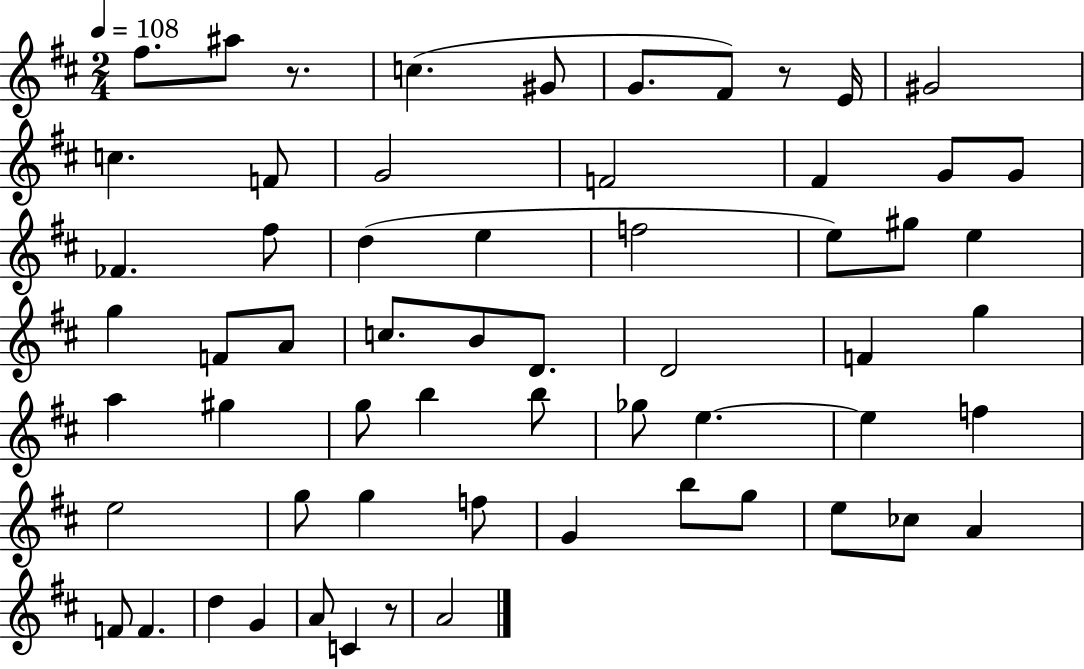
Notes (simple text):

F#5/e. A#5/e R/e. C5/q. G#4/e G4/e. F#4/e R/e E4/s G#4/h C5/q. F4/e G4/h F4/h F#4/q G4/e G4/e Fb4/q. F#5/e D5/q E5/q F5/h E5/e G#5/e E5/q G5/q F4/e A4/e C5/e. B4/e D4/e. D4/h F4/q G5/q A5/q G#5/q G5/e B5/q B5/e Gb5/e E5/q. E5/q F5/q E5/h G5/e G5/q F5/e G4/q B5/e G5/e E5/e Cb5/e A4/q F4/e F4/q. D5/q G4/q A4/e C4/q R/e A4/h